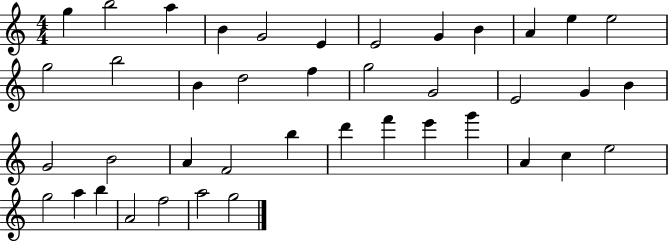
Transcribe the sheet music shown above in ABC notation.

X:1
T:
M:4/4
L:1/8
K:C
g2 b4 a2 | B2 G4 E2 | E4 G2 B2 | A2 e2 e4 |
g4 b4 | B2 d4 f2 | g4 G4 | E4 G2 B2 |
G4 B4 | A2 F4 b2 | d'2 f'2 e'2 g'2 | A2 c2 e4 |
g4 a2 b2 | A4 f4 | a4 g4 |]